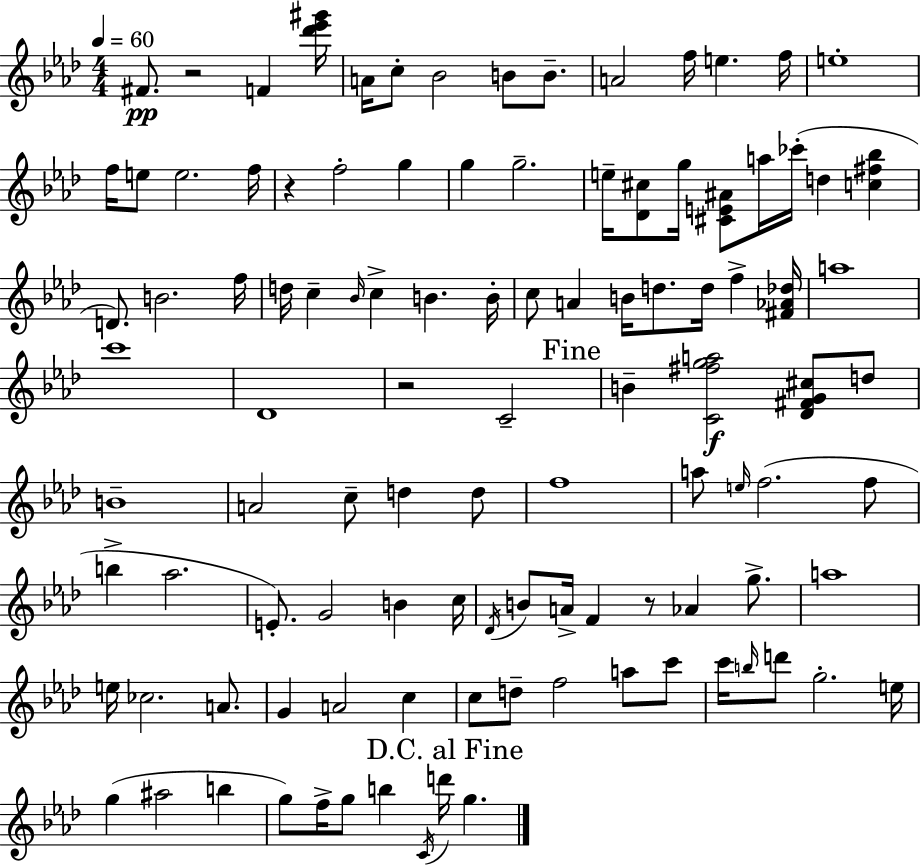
{
  \clef treble
  \numericTimeSignature
  \time 4/4
  \key aes \major
  \tempo 4 = 60
  fis'8.\pp r2 f'4 <des''' ees''' gis'''>16 | a'16 c''8-. bes'2 b'8 b'8.-- | a'2 f''16 e''4. f''16 | e''1-. | \break f''16 e''8 e''2. f''16 | r4 f''2-. g''4 | g''4 g''2.-- | e''16-- <des' cis''>8 g''16 <cis' e' ais'>8 a''16 ces'''16-.( d''4 <c'' fis'' bes''>4 | \break d'8.) b'2. f''16 | d''16 c''4-- \grace { bes'16 } c''4-> b'4. b'16-. | c''8 a'4 b'16 d''8. d''16 f''4-> <fis' aes' des''>16 | a''1 | \break c'''1 | des'1 | r2 c'2-- | \once \override Score.RehearsalMark.break-visibility = #begin-of-line-invisible \once \override Score.RehearsalMark.self-alignment-X = #RIGHT \mark "Fine" b'4-- <c' fis'' g'' a''>2\f <des' fis' g' cis''>8 d''8 | \break b'1-- | a'2 c''8-- d''4 d''8 | f''1 | a''8 \grace { e''16 }( f''2. f''8 | \break b''4-> aes''2. | e'8.-.) g'2 b'4 c''16 | \acciaccatura { des'16 } b'8 a'16-> f'4 r8 aes'4 g''8.-> | a''1 | \break e''16 ces''2. a'8. | g'4 a'2 c''4 | c''8 d''8-- f''2 a''8 c'''8 | c'''16 \grace { b''16 } d'''8 g''2.-. e''16 | \break g''4( ais''2 b''4 | g''8) f''16-> g''8 b''4 \acciaccatura { c'16 } d'''16 g''4. | \once \override Score.RehearsalMark.break-visibility = #begin-of-line-invisible \once \override Score.RehearsalMark.self-alignment-X = #RIGHT \mark "D.C. al Fine" \bar "|."
}